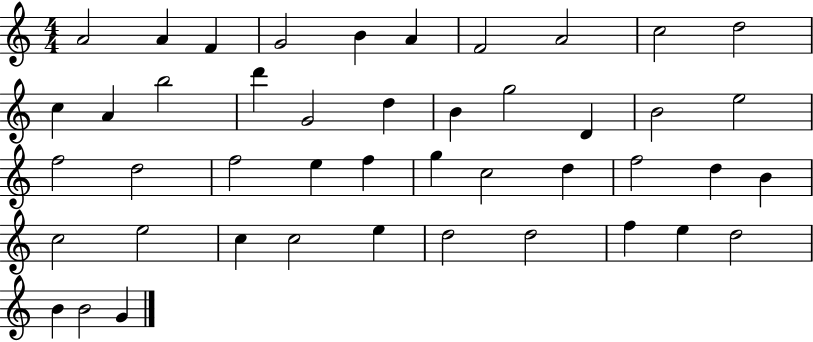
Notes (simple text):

A4/h A4/q F4/q G4/h B4/q A4/q F4/h A4/h C5/h D5/h C5/q A4/q B5/h D6/q G4/h D5/q B4/q G5/h D4/q B4/h E5/h F5/h D5/h F5/h E5/q F5/q G5/q C5/h D5/q F5/h D5/q B4/q C5/h E5/h C5/q C5/h E5/q D5/h D5/h F5/q E5/q D5/h B4/q B4/h G4/q